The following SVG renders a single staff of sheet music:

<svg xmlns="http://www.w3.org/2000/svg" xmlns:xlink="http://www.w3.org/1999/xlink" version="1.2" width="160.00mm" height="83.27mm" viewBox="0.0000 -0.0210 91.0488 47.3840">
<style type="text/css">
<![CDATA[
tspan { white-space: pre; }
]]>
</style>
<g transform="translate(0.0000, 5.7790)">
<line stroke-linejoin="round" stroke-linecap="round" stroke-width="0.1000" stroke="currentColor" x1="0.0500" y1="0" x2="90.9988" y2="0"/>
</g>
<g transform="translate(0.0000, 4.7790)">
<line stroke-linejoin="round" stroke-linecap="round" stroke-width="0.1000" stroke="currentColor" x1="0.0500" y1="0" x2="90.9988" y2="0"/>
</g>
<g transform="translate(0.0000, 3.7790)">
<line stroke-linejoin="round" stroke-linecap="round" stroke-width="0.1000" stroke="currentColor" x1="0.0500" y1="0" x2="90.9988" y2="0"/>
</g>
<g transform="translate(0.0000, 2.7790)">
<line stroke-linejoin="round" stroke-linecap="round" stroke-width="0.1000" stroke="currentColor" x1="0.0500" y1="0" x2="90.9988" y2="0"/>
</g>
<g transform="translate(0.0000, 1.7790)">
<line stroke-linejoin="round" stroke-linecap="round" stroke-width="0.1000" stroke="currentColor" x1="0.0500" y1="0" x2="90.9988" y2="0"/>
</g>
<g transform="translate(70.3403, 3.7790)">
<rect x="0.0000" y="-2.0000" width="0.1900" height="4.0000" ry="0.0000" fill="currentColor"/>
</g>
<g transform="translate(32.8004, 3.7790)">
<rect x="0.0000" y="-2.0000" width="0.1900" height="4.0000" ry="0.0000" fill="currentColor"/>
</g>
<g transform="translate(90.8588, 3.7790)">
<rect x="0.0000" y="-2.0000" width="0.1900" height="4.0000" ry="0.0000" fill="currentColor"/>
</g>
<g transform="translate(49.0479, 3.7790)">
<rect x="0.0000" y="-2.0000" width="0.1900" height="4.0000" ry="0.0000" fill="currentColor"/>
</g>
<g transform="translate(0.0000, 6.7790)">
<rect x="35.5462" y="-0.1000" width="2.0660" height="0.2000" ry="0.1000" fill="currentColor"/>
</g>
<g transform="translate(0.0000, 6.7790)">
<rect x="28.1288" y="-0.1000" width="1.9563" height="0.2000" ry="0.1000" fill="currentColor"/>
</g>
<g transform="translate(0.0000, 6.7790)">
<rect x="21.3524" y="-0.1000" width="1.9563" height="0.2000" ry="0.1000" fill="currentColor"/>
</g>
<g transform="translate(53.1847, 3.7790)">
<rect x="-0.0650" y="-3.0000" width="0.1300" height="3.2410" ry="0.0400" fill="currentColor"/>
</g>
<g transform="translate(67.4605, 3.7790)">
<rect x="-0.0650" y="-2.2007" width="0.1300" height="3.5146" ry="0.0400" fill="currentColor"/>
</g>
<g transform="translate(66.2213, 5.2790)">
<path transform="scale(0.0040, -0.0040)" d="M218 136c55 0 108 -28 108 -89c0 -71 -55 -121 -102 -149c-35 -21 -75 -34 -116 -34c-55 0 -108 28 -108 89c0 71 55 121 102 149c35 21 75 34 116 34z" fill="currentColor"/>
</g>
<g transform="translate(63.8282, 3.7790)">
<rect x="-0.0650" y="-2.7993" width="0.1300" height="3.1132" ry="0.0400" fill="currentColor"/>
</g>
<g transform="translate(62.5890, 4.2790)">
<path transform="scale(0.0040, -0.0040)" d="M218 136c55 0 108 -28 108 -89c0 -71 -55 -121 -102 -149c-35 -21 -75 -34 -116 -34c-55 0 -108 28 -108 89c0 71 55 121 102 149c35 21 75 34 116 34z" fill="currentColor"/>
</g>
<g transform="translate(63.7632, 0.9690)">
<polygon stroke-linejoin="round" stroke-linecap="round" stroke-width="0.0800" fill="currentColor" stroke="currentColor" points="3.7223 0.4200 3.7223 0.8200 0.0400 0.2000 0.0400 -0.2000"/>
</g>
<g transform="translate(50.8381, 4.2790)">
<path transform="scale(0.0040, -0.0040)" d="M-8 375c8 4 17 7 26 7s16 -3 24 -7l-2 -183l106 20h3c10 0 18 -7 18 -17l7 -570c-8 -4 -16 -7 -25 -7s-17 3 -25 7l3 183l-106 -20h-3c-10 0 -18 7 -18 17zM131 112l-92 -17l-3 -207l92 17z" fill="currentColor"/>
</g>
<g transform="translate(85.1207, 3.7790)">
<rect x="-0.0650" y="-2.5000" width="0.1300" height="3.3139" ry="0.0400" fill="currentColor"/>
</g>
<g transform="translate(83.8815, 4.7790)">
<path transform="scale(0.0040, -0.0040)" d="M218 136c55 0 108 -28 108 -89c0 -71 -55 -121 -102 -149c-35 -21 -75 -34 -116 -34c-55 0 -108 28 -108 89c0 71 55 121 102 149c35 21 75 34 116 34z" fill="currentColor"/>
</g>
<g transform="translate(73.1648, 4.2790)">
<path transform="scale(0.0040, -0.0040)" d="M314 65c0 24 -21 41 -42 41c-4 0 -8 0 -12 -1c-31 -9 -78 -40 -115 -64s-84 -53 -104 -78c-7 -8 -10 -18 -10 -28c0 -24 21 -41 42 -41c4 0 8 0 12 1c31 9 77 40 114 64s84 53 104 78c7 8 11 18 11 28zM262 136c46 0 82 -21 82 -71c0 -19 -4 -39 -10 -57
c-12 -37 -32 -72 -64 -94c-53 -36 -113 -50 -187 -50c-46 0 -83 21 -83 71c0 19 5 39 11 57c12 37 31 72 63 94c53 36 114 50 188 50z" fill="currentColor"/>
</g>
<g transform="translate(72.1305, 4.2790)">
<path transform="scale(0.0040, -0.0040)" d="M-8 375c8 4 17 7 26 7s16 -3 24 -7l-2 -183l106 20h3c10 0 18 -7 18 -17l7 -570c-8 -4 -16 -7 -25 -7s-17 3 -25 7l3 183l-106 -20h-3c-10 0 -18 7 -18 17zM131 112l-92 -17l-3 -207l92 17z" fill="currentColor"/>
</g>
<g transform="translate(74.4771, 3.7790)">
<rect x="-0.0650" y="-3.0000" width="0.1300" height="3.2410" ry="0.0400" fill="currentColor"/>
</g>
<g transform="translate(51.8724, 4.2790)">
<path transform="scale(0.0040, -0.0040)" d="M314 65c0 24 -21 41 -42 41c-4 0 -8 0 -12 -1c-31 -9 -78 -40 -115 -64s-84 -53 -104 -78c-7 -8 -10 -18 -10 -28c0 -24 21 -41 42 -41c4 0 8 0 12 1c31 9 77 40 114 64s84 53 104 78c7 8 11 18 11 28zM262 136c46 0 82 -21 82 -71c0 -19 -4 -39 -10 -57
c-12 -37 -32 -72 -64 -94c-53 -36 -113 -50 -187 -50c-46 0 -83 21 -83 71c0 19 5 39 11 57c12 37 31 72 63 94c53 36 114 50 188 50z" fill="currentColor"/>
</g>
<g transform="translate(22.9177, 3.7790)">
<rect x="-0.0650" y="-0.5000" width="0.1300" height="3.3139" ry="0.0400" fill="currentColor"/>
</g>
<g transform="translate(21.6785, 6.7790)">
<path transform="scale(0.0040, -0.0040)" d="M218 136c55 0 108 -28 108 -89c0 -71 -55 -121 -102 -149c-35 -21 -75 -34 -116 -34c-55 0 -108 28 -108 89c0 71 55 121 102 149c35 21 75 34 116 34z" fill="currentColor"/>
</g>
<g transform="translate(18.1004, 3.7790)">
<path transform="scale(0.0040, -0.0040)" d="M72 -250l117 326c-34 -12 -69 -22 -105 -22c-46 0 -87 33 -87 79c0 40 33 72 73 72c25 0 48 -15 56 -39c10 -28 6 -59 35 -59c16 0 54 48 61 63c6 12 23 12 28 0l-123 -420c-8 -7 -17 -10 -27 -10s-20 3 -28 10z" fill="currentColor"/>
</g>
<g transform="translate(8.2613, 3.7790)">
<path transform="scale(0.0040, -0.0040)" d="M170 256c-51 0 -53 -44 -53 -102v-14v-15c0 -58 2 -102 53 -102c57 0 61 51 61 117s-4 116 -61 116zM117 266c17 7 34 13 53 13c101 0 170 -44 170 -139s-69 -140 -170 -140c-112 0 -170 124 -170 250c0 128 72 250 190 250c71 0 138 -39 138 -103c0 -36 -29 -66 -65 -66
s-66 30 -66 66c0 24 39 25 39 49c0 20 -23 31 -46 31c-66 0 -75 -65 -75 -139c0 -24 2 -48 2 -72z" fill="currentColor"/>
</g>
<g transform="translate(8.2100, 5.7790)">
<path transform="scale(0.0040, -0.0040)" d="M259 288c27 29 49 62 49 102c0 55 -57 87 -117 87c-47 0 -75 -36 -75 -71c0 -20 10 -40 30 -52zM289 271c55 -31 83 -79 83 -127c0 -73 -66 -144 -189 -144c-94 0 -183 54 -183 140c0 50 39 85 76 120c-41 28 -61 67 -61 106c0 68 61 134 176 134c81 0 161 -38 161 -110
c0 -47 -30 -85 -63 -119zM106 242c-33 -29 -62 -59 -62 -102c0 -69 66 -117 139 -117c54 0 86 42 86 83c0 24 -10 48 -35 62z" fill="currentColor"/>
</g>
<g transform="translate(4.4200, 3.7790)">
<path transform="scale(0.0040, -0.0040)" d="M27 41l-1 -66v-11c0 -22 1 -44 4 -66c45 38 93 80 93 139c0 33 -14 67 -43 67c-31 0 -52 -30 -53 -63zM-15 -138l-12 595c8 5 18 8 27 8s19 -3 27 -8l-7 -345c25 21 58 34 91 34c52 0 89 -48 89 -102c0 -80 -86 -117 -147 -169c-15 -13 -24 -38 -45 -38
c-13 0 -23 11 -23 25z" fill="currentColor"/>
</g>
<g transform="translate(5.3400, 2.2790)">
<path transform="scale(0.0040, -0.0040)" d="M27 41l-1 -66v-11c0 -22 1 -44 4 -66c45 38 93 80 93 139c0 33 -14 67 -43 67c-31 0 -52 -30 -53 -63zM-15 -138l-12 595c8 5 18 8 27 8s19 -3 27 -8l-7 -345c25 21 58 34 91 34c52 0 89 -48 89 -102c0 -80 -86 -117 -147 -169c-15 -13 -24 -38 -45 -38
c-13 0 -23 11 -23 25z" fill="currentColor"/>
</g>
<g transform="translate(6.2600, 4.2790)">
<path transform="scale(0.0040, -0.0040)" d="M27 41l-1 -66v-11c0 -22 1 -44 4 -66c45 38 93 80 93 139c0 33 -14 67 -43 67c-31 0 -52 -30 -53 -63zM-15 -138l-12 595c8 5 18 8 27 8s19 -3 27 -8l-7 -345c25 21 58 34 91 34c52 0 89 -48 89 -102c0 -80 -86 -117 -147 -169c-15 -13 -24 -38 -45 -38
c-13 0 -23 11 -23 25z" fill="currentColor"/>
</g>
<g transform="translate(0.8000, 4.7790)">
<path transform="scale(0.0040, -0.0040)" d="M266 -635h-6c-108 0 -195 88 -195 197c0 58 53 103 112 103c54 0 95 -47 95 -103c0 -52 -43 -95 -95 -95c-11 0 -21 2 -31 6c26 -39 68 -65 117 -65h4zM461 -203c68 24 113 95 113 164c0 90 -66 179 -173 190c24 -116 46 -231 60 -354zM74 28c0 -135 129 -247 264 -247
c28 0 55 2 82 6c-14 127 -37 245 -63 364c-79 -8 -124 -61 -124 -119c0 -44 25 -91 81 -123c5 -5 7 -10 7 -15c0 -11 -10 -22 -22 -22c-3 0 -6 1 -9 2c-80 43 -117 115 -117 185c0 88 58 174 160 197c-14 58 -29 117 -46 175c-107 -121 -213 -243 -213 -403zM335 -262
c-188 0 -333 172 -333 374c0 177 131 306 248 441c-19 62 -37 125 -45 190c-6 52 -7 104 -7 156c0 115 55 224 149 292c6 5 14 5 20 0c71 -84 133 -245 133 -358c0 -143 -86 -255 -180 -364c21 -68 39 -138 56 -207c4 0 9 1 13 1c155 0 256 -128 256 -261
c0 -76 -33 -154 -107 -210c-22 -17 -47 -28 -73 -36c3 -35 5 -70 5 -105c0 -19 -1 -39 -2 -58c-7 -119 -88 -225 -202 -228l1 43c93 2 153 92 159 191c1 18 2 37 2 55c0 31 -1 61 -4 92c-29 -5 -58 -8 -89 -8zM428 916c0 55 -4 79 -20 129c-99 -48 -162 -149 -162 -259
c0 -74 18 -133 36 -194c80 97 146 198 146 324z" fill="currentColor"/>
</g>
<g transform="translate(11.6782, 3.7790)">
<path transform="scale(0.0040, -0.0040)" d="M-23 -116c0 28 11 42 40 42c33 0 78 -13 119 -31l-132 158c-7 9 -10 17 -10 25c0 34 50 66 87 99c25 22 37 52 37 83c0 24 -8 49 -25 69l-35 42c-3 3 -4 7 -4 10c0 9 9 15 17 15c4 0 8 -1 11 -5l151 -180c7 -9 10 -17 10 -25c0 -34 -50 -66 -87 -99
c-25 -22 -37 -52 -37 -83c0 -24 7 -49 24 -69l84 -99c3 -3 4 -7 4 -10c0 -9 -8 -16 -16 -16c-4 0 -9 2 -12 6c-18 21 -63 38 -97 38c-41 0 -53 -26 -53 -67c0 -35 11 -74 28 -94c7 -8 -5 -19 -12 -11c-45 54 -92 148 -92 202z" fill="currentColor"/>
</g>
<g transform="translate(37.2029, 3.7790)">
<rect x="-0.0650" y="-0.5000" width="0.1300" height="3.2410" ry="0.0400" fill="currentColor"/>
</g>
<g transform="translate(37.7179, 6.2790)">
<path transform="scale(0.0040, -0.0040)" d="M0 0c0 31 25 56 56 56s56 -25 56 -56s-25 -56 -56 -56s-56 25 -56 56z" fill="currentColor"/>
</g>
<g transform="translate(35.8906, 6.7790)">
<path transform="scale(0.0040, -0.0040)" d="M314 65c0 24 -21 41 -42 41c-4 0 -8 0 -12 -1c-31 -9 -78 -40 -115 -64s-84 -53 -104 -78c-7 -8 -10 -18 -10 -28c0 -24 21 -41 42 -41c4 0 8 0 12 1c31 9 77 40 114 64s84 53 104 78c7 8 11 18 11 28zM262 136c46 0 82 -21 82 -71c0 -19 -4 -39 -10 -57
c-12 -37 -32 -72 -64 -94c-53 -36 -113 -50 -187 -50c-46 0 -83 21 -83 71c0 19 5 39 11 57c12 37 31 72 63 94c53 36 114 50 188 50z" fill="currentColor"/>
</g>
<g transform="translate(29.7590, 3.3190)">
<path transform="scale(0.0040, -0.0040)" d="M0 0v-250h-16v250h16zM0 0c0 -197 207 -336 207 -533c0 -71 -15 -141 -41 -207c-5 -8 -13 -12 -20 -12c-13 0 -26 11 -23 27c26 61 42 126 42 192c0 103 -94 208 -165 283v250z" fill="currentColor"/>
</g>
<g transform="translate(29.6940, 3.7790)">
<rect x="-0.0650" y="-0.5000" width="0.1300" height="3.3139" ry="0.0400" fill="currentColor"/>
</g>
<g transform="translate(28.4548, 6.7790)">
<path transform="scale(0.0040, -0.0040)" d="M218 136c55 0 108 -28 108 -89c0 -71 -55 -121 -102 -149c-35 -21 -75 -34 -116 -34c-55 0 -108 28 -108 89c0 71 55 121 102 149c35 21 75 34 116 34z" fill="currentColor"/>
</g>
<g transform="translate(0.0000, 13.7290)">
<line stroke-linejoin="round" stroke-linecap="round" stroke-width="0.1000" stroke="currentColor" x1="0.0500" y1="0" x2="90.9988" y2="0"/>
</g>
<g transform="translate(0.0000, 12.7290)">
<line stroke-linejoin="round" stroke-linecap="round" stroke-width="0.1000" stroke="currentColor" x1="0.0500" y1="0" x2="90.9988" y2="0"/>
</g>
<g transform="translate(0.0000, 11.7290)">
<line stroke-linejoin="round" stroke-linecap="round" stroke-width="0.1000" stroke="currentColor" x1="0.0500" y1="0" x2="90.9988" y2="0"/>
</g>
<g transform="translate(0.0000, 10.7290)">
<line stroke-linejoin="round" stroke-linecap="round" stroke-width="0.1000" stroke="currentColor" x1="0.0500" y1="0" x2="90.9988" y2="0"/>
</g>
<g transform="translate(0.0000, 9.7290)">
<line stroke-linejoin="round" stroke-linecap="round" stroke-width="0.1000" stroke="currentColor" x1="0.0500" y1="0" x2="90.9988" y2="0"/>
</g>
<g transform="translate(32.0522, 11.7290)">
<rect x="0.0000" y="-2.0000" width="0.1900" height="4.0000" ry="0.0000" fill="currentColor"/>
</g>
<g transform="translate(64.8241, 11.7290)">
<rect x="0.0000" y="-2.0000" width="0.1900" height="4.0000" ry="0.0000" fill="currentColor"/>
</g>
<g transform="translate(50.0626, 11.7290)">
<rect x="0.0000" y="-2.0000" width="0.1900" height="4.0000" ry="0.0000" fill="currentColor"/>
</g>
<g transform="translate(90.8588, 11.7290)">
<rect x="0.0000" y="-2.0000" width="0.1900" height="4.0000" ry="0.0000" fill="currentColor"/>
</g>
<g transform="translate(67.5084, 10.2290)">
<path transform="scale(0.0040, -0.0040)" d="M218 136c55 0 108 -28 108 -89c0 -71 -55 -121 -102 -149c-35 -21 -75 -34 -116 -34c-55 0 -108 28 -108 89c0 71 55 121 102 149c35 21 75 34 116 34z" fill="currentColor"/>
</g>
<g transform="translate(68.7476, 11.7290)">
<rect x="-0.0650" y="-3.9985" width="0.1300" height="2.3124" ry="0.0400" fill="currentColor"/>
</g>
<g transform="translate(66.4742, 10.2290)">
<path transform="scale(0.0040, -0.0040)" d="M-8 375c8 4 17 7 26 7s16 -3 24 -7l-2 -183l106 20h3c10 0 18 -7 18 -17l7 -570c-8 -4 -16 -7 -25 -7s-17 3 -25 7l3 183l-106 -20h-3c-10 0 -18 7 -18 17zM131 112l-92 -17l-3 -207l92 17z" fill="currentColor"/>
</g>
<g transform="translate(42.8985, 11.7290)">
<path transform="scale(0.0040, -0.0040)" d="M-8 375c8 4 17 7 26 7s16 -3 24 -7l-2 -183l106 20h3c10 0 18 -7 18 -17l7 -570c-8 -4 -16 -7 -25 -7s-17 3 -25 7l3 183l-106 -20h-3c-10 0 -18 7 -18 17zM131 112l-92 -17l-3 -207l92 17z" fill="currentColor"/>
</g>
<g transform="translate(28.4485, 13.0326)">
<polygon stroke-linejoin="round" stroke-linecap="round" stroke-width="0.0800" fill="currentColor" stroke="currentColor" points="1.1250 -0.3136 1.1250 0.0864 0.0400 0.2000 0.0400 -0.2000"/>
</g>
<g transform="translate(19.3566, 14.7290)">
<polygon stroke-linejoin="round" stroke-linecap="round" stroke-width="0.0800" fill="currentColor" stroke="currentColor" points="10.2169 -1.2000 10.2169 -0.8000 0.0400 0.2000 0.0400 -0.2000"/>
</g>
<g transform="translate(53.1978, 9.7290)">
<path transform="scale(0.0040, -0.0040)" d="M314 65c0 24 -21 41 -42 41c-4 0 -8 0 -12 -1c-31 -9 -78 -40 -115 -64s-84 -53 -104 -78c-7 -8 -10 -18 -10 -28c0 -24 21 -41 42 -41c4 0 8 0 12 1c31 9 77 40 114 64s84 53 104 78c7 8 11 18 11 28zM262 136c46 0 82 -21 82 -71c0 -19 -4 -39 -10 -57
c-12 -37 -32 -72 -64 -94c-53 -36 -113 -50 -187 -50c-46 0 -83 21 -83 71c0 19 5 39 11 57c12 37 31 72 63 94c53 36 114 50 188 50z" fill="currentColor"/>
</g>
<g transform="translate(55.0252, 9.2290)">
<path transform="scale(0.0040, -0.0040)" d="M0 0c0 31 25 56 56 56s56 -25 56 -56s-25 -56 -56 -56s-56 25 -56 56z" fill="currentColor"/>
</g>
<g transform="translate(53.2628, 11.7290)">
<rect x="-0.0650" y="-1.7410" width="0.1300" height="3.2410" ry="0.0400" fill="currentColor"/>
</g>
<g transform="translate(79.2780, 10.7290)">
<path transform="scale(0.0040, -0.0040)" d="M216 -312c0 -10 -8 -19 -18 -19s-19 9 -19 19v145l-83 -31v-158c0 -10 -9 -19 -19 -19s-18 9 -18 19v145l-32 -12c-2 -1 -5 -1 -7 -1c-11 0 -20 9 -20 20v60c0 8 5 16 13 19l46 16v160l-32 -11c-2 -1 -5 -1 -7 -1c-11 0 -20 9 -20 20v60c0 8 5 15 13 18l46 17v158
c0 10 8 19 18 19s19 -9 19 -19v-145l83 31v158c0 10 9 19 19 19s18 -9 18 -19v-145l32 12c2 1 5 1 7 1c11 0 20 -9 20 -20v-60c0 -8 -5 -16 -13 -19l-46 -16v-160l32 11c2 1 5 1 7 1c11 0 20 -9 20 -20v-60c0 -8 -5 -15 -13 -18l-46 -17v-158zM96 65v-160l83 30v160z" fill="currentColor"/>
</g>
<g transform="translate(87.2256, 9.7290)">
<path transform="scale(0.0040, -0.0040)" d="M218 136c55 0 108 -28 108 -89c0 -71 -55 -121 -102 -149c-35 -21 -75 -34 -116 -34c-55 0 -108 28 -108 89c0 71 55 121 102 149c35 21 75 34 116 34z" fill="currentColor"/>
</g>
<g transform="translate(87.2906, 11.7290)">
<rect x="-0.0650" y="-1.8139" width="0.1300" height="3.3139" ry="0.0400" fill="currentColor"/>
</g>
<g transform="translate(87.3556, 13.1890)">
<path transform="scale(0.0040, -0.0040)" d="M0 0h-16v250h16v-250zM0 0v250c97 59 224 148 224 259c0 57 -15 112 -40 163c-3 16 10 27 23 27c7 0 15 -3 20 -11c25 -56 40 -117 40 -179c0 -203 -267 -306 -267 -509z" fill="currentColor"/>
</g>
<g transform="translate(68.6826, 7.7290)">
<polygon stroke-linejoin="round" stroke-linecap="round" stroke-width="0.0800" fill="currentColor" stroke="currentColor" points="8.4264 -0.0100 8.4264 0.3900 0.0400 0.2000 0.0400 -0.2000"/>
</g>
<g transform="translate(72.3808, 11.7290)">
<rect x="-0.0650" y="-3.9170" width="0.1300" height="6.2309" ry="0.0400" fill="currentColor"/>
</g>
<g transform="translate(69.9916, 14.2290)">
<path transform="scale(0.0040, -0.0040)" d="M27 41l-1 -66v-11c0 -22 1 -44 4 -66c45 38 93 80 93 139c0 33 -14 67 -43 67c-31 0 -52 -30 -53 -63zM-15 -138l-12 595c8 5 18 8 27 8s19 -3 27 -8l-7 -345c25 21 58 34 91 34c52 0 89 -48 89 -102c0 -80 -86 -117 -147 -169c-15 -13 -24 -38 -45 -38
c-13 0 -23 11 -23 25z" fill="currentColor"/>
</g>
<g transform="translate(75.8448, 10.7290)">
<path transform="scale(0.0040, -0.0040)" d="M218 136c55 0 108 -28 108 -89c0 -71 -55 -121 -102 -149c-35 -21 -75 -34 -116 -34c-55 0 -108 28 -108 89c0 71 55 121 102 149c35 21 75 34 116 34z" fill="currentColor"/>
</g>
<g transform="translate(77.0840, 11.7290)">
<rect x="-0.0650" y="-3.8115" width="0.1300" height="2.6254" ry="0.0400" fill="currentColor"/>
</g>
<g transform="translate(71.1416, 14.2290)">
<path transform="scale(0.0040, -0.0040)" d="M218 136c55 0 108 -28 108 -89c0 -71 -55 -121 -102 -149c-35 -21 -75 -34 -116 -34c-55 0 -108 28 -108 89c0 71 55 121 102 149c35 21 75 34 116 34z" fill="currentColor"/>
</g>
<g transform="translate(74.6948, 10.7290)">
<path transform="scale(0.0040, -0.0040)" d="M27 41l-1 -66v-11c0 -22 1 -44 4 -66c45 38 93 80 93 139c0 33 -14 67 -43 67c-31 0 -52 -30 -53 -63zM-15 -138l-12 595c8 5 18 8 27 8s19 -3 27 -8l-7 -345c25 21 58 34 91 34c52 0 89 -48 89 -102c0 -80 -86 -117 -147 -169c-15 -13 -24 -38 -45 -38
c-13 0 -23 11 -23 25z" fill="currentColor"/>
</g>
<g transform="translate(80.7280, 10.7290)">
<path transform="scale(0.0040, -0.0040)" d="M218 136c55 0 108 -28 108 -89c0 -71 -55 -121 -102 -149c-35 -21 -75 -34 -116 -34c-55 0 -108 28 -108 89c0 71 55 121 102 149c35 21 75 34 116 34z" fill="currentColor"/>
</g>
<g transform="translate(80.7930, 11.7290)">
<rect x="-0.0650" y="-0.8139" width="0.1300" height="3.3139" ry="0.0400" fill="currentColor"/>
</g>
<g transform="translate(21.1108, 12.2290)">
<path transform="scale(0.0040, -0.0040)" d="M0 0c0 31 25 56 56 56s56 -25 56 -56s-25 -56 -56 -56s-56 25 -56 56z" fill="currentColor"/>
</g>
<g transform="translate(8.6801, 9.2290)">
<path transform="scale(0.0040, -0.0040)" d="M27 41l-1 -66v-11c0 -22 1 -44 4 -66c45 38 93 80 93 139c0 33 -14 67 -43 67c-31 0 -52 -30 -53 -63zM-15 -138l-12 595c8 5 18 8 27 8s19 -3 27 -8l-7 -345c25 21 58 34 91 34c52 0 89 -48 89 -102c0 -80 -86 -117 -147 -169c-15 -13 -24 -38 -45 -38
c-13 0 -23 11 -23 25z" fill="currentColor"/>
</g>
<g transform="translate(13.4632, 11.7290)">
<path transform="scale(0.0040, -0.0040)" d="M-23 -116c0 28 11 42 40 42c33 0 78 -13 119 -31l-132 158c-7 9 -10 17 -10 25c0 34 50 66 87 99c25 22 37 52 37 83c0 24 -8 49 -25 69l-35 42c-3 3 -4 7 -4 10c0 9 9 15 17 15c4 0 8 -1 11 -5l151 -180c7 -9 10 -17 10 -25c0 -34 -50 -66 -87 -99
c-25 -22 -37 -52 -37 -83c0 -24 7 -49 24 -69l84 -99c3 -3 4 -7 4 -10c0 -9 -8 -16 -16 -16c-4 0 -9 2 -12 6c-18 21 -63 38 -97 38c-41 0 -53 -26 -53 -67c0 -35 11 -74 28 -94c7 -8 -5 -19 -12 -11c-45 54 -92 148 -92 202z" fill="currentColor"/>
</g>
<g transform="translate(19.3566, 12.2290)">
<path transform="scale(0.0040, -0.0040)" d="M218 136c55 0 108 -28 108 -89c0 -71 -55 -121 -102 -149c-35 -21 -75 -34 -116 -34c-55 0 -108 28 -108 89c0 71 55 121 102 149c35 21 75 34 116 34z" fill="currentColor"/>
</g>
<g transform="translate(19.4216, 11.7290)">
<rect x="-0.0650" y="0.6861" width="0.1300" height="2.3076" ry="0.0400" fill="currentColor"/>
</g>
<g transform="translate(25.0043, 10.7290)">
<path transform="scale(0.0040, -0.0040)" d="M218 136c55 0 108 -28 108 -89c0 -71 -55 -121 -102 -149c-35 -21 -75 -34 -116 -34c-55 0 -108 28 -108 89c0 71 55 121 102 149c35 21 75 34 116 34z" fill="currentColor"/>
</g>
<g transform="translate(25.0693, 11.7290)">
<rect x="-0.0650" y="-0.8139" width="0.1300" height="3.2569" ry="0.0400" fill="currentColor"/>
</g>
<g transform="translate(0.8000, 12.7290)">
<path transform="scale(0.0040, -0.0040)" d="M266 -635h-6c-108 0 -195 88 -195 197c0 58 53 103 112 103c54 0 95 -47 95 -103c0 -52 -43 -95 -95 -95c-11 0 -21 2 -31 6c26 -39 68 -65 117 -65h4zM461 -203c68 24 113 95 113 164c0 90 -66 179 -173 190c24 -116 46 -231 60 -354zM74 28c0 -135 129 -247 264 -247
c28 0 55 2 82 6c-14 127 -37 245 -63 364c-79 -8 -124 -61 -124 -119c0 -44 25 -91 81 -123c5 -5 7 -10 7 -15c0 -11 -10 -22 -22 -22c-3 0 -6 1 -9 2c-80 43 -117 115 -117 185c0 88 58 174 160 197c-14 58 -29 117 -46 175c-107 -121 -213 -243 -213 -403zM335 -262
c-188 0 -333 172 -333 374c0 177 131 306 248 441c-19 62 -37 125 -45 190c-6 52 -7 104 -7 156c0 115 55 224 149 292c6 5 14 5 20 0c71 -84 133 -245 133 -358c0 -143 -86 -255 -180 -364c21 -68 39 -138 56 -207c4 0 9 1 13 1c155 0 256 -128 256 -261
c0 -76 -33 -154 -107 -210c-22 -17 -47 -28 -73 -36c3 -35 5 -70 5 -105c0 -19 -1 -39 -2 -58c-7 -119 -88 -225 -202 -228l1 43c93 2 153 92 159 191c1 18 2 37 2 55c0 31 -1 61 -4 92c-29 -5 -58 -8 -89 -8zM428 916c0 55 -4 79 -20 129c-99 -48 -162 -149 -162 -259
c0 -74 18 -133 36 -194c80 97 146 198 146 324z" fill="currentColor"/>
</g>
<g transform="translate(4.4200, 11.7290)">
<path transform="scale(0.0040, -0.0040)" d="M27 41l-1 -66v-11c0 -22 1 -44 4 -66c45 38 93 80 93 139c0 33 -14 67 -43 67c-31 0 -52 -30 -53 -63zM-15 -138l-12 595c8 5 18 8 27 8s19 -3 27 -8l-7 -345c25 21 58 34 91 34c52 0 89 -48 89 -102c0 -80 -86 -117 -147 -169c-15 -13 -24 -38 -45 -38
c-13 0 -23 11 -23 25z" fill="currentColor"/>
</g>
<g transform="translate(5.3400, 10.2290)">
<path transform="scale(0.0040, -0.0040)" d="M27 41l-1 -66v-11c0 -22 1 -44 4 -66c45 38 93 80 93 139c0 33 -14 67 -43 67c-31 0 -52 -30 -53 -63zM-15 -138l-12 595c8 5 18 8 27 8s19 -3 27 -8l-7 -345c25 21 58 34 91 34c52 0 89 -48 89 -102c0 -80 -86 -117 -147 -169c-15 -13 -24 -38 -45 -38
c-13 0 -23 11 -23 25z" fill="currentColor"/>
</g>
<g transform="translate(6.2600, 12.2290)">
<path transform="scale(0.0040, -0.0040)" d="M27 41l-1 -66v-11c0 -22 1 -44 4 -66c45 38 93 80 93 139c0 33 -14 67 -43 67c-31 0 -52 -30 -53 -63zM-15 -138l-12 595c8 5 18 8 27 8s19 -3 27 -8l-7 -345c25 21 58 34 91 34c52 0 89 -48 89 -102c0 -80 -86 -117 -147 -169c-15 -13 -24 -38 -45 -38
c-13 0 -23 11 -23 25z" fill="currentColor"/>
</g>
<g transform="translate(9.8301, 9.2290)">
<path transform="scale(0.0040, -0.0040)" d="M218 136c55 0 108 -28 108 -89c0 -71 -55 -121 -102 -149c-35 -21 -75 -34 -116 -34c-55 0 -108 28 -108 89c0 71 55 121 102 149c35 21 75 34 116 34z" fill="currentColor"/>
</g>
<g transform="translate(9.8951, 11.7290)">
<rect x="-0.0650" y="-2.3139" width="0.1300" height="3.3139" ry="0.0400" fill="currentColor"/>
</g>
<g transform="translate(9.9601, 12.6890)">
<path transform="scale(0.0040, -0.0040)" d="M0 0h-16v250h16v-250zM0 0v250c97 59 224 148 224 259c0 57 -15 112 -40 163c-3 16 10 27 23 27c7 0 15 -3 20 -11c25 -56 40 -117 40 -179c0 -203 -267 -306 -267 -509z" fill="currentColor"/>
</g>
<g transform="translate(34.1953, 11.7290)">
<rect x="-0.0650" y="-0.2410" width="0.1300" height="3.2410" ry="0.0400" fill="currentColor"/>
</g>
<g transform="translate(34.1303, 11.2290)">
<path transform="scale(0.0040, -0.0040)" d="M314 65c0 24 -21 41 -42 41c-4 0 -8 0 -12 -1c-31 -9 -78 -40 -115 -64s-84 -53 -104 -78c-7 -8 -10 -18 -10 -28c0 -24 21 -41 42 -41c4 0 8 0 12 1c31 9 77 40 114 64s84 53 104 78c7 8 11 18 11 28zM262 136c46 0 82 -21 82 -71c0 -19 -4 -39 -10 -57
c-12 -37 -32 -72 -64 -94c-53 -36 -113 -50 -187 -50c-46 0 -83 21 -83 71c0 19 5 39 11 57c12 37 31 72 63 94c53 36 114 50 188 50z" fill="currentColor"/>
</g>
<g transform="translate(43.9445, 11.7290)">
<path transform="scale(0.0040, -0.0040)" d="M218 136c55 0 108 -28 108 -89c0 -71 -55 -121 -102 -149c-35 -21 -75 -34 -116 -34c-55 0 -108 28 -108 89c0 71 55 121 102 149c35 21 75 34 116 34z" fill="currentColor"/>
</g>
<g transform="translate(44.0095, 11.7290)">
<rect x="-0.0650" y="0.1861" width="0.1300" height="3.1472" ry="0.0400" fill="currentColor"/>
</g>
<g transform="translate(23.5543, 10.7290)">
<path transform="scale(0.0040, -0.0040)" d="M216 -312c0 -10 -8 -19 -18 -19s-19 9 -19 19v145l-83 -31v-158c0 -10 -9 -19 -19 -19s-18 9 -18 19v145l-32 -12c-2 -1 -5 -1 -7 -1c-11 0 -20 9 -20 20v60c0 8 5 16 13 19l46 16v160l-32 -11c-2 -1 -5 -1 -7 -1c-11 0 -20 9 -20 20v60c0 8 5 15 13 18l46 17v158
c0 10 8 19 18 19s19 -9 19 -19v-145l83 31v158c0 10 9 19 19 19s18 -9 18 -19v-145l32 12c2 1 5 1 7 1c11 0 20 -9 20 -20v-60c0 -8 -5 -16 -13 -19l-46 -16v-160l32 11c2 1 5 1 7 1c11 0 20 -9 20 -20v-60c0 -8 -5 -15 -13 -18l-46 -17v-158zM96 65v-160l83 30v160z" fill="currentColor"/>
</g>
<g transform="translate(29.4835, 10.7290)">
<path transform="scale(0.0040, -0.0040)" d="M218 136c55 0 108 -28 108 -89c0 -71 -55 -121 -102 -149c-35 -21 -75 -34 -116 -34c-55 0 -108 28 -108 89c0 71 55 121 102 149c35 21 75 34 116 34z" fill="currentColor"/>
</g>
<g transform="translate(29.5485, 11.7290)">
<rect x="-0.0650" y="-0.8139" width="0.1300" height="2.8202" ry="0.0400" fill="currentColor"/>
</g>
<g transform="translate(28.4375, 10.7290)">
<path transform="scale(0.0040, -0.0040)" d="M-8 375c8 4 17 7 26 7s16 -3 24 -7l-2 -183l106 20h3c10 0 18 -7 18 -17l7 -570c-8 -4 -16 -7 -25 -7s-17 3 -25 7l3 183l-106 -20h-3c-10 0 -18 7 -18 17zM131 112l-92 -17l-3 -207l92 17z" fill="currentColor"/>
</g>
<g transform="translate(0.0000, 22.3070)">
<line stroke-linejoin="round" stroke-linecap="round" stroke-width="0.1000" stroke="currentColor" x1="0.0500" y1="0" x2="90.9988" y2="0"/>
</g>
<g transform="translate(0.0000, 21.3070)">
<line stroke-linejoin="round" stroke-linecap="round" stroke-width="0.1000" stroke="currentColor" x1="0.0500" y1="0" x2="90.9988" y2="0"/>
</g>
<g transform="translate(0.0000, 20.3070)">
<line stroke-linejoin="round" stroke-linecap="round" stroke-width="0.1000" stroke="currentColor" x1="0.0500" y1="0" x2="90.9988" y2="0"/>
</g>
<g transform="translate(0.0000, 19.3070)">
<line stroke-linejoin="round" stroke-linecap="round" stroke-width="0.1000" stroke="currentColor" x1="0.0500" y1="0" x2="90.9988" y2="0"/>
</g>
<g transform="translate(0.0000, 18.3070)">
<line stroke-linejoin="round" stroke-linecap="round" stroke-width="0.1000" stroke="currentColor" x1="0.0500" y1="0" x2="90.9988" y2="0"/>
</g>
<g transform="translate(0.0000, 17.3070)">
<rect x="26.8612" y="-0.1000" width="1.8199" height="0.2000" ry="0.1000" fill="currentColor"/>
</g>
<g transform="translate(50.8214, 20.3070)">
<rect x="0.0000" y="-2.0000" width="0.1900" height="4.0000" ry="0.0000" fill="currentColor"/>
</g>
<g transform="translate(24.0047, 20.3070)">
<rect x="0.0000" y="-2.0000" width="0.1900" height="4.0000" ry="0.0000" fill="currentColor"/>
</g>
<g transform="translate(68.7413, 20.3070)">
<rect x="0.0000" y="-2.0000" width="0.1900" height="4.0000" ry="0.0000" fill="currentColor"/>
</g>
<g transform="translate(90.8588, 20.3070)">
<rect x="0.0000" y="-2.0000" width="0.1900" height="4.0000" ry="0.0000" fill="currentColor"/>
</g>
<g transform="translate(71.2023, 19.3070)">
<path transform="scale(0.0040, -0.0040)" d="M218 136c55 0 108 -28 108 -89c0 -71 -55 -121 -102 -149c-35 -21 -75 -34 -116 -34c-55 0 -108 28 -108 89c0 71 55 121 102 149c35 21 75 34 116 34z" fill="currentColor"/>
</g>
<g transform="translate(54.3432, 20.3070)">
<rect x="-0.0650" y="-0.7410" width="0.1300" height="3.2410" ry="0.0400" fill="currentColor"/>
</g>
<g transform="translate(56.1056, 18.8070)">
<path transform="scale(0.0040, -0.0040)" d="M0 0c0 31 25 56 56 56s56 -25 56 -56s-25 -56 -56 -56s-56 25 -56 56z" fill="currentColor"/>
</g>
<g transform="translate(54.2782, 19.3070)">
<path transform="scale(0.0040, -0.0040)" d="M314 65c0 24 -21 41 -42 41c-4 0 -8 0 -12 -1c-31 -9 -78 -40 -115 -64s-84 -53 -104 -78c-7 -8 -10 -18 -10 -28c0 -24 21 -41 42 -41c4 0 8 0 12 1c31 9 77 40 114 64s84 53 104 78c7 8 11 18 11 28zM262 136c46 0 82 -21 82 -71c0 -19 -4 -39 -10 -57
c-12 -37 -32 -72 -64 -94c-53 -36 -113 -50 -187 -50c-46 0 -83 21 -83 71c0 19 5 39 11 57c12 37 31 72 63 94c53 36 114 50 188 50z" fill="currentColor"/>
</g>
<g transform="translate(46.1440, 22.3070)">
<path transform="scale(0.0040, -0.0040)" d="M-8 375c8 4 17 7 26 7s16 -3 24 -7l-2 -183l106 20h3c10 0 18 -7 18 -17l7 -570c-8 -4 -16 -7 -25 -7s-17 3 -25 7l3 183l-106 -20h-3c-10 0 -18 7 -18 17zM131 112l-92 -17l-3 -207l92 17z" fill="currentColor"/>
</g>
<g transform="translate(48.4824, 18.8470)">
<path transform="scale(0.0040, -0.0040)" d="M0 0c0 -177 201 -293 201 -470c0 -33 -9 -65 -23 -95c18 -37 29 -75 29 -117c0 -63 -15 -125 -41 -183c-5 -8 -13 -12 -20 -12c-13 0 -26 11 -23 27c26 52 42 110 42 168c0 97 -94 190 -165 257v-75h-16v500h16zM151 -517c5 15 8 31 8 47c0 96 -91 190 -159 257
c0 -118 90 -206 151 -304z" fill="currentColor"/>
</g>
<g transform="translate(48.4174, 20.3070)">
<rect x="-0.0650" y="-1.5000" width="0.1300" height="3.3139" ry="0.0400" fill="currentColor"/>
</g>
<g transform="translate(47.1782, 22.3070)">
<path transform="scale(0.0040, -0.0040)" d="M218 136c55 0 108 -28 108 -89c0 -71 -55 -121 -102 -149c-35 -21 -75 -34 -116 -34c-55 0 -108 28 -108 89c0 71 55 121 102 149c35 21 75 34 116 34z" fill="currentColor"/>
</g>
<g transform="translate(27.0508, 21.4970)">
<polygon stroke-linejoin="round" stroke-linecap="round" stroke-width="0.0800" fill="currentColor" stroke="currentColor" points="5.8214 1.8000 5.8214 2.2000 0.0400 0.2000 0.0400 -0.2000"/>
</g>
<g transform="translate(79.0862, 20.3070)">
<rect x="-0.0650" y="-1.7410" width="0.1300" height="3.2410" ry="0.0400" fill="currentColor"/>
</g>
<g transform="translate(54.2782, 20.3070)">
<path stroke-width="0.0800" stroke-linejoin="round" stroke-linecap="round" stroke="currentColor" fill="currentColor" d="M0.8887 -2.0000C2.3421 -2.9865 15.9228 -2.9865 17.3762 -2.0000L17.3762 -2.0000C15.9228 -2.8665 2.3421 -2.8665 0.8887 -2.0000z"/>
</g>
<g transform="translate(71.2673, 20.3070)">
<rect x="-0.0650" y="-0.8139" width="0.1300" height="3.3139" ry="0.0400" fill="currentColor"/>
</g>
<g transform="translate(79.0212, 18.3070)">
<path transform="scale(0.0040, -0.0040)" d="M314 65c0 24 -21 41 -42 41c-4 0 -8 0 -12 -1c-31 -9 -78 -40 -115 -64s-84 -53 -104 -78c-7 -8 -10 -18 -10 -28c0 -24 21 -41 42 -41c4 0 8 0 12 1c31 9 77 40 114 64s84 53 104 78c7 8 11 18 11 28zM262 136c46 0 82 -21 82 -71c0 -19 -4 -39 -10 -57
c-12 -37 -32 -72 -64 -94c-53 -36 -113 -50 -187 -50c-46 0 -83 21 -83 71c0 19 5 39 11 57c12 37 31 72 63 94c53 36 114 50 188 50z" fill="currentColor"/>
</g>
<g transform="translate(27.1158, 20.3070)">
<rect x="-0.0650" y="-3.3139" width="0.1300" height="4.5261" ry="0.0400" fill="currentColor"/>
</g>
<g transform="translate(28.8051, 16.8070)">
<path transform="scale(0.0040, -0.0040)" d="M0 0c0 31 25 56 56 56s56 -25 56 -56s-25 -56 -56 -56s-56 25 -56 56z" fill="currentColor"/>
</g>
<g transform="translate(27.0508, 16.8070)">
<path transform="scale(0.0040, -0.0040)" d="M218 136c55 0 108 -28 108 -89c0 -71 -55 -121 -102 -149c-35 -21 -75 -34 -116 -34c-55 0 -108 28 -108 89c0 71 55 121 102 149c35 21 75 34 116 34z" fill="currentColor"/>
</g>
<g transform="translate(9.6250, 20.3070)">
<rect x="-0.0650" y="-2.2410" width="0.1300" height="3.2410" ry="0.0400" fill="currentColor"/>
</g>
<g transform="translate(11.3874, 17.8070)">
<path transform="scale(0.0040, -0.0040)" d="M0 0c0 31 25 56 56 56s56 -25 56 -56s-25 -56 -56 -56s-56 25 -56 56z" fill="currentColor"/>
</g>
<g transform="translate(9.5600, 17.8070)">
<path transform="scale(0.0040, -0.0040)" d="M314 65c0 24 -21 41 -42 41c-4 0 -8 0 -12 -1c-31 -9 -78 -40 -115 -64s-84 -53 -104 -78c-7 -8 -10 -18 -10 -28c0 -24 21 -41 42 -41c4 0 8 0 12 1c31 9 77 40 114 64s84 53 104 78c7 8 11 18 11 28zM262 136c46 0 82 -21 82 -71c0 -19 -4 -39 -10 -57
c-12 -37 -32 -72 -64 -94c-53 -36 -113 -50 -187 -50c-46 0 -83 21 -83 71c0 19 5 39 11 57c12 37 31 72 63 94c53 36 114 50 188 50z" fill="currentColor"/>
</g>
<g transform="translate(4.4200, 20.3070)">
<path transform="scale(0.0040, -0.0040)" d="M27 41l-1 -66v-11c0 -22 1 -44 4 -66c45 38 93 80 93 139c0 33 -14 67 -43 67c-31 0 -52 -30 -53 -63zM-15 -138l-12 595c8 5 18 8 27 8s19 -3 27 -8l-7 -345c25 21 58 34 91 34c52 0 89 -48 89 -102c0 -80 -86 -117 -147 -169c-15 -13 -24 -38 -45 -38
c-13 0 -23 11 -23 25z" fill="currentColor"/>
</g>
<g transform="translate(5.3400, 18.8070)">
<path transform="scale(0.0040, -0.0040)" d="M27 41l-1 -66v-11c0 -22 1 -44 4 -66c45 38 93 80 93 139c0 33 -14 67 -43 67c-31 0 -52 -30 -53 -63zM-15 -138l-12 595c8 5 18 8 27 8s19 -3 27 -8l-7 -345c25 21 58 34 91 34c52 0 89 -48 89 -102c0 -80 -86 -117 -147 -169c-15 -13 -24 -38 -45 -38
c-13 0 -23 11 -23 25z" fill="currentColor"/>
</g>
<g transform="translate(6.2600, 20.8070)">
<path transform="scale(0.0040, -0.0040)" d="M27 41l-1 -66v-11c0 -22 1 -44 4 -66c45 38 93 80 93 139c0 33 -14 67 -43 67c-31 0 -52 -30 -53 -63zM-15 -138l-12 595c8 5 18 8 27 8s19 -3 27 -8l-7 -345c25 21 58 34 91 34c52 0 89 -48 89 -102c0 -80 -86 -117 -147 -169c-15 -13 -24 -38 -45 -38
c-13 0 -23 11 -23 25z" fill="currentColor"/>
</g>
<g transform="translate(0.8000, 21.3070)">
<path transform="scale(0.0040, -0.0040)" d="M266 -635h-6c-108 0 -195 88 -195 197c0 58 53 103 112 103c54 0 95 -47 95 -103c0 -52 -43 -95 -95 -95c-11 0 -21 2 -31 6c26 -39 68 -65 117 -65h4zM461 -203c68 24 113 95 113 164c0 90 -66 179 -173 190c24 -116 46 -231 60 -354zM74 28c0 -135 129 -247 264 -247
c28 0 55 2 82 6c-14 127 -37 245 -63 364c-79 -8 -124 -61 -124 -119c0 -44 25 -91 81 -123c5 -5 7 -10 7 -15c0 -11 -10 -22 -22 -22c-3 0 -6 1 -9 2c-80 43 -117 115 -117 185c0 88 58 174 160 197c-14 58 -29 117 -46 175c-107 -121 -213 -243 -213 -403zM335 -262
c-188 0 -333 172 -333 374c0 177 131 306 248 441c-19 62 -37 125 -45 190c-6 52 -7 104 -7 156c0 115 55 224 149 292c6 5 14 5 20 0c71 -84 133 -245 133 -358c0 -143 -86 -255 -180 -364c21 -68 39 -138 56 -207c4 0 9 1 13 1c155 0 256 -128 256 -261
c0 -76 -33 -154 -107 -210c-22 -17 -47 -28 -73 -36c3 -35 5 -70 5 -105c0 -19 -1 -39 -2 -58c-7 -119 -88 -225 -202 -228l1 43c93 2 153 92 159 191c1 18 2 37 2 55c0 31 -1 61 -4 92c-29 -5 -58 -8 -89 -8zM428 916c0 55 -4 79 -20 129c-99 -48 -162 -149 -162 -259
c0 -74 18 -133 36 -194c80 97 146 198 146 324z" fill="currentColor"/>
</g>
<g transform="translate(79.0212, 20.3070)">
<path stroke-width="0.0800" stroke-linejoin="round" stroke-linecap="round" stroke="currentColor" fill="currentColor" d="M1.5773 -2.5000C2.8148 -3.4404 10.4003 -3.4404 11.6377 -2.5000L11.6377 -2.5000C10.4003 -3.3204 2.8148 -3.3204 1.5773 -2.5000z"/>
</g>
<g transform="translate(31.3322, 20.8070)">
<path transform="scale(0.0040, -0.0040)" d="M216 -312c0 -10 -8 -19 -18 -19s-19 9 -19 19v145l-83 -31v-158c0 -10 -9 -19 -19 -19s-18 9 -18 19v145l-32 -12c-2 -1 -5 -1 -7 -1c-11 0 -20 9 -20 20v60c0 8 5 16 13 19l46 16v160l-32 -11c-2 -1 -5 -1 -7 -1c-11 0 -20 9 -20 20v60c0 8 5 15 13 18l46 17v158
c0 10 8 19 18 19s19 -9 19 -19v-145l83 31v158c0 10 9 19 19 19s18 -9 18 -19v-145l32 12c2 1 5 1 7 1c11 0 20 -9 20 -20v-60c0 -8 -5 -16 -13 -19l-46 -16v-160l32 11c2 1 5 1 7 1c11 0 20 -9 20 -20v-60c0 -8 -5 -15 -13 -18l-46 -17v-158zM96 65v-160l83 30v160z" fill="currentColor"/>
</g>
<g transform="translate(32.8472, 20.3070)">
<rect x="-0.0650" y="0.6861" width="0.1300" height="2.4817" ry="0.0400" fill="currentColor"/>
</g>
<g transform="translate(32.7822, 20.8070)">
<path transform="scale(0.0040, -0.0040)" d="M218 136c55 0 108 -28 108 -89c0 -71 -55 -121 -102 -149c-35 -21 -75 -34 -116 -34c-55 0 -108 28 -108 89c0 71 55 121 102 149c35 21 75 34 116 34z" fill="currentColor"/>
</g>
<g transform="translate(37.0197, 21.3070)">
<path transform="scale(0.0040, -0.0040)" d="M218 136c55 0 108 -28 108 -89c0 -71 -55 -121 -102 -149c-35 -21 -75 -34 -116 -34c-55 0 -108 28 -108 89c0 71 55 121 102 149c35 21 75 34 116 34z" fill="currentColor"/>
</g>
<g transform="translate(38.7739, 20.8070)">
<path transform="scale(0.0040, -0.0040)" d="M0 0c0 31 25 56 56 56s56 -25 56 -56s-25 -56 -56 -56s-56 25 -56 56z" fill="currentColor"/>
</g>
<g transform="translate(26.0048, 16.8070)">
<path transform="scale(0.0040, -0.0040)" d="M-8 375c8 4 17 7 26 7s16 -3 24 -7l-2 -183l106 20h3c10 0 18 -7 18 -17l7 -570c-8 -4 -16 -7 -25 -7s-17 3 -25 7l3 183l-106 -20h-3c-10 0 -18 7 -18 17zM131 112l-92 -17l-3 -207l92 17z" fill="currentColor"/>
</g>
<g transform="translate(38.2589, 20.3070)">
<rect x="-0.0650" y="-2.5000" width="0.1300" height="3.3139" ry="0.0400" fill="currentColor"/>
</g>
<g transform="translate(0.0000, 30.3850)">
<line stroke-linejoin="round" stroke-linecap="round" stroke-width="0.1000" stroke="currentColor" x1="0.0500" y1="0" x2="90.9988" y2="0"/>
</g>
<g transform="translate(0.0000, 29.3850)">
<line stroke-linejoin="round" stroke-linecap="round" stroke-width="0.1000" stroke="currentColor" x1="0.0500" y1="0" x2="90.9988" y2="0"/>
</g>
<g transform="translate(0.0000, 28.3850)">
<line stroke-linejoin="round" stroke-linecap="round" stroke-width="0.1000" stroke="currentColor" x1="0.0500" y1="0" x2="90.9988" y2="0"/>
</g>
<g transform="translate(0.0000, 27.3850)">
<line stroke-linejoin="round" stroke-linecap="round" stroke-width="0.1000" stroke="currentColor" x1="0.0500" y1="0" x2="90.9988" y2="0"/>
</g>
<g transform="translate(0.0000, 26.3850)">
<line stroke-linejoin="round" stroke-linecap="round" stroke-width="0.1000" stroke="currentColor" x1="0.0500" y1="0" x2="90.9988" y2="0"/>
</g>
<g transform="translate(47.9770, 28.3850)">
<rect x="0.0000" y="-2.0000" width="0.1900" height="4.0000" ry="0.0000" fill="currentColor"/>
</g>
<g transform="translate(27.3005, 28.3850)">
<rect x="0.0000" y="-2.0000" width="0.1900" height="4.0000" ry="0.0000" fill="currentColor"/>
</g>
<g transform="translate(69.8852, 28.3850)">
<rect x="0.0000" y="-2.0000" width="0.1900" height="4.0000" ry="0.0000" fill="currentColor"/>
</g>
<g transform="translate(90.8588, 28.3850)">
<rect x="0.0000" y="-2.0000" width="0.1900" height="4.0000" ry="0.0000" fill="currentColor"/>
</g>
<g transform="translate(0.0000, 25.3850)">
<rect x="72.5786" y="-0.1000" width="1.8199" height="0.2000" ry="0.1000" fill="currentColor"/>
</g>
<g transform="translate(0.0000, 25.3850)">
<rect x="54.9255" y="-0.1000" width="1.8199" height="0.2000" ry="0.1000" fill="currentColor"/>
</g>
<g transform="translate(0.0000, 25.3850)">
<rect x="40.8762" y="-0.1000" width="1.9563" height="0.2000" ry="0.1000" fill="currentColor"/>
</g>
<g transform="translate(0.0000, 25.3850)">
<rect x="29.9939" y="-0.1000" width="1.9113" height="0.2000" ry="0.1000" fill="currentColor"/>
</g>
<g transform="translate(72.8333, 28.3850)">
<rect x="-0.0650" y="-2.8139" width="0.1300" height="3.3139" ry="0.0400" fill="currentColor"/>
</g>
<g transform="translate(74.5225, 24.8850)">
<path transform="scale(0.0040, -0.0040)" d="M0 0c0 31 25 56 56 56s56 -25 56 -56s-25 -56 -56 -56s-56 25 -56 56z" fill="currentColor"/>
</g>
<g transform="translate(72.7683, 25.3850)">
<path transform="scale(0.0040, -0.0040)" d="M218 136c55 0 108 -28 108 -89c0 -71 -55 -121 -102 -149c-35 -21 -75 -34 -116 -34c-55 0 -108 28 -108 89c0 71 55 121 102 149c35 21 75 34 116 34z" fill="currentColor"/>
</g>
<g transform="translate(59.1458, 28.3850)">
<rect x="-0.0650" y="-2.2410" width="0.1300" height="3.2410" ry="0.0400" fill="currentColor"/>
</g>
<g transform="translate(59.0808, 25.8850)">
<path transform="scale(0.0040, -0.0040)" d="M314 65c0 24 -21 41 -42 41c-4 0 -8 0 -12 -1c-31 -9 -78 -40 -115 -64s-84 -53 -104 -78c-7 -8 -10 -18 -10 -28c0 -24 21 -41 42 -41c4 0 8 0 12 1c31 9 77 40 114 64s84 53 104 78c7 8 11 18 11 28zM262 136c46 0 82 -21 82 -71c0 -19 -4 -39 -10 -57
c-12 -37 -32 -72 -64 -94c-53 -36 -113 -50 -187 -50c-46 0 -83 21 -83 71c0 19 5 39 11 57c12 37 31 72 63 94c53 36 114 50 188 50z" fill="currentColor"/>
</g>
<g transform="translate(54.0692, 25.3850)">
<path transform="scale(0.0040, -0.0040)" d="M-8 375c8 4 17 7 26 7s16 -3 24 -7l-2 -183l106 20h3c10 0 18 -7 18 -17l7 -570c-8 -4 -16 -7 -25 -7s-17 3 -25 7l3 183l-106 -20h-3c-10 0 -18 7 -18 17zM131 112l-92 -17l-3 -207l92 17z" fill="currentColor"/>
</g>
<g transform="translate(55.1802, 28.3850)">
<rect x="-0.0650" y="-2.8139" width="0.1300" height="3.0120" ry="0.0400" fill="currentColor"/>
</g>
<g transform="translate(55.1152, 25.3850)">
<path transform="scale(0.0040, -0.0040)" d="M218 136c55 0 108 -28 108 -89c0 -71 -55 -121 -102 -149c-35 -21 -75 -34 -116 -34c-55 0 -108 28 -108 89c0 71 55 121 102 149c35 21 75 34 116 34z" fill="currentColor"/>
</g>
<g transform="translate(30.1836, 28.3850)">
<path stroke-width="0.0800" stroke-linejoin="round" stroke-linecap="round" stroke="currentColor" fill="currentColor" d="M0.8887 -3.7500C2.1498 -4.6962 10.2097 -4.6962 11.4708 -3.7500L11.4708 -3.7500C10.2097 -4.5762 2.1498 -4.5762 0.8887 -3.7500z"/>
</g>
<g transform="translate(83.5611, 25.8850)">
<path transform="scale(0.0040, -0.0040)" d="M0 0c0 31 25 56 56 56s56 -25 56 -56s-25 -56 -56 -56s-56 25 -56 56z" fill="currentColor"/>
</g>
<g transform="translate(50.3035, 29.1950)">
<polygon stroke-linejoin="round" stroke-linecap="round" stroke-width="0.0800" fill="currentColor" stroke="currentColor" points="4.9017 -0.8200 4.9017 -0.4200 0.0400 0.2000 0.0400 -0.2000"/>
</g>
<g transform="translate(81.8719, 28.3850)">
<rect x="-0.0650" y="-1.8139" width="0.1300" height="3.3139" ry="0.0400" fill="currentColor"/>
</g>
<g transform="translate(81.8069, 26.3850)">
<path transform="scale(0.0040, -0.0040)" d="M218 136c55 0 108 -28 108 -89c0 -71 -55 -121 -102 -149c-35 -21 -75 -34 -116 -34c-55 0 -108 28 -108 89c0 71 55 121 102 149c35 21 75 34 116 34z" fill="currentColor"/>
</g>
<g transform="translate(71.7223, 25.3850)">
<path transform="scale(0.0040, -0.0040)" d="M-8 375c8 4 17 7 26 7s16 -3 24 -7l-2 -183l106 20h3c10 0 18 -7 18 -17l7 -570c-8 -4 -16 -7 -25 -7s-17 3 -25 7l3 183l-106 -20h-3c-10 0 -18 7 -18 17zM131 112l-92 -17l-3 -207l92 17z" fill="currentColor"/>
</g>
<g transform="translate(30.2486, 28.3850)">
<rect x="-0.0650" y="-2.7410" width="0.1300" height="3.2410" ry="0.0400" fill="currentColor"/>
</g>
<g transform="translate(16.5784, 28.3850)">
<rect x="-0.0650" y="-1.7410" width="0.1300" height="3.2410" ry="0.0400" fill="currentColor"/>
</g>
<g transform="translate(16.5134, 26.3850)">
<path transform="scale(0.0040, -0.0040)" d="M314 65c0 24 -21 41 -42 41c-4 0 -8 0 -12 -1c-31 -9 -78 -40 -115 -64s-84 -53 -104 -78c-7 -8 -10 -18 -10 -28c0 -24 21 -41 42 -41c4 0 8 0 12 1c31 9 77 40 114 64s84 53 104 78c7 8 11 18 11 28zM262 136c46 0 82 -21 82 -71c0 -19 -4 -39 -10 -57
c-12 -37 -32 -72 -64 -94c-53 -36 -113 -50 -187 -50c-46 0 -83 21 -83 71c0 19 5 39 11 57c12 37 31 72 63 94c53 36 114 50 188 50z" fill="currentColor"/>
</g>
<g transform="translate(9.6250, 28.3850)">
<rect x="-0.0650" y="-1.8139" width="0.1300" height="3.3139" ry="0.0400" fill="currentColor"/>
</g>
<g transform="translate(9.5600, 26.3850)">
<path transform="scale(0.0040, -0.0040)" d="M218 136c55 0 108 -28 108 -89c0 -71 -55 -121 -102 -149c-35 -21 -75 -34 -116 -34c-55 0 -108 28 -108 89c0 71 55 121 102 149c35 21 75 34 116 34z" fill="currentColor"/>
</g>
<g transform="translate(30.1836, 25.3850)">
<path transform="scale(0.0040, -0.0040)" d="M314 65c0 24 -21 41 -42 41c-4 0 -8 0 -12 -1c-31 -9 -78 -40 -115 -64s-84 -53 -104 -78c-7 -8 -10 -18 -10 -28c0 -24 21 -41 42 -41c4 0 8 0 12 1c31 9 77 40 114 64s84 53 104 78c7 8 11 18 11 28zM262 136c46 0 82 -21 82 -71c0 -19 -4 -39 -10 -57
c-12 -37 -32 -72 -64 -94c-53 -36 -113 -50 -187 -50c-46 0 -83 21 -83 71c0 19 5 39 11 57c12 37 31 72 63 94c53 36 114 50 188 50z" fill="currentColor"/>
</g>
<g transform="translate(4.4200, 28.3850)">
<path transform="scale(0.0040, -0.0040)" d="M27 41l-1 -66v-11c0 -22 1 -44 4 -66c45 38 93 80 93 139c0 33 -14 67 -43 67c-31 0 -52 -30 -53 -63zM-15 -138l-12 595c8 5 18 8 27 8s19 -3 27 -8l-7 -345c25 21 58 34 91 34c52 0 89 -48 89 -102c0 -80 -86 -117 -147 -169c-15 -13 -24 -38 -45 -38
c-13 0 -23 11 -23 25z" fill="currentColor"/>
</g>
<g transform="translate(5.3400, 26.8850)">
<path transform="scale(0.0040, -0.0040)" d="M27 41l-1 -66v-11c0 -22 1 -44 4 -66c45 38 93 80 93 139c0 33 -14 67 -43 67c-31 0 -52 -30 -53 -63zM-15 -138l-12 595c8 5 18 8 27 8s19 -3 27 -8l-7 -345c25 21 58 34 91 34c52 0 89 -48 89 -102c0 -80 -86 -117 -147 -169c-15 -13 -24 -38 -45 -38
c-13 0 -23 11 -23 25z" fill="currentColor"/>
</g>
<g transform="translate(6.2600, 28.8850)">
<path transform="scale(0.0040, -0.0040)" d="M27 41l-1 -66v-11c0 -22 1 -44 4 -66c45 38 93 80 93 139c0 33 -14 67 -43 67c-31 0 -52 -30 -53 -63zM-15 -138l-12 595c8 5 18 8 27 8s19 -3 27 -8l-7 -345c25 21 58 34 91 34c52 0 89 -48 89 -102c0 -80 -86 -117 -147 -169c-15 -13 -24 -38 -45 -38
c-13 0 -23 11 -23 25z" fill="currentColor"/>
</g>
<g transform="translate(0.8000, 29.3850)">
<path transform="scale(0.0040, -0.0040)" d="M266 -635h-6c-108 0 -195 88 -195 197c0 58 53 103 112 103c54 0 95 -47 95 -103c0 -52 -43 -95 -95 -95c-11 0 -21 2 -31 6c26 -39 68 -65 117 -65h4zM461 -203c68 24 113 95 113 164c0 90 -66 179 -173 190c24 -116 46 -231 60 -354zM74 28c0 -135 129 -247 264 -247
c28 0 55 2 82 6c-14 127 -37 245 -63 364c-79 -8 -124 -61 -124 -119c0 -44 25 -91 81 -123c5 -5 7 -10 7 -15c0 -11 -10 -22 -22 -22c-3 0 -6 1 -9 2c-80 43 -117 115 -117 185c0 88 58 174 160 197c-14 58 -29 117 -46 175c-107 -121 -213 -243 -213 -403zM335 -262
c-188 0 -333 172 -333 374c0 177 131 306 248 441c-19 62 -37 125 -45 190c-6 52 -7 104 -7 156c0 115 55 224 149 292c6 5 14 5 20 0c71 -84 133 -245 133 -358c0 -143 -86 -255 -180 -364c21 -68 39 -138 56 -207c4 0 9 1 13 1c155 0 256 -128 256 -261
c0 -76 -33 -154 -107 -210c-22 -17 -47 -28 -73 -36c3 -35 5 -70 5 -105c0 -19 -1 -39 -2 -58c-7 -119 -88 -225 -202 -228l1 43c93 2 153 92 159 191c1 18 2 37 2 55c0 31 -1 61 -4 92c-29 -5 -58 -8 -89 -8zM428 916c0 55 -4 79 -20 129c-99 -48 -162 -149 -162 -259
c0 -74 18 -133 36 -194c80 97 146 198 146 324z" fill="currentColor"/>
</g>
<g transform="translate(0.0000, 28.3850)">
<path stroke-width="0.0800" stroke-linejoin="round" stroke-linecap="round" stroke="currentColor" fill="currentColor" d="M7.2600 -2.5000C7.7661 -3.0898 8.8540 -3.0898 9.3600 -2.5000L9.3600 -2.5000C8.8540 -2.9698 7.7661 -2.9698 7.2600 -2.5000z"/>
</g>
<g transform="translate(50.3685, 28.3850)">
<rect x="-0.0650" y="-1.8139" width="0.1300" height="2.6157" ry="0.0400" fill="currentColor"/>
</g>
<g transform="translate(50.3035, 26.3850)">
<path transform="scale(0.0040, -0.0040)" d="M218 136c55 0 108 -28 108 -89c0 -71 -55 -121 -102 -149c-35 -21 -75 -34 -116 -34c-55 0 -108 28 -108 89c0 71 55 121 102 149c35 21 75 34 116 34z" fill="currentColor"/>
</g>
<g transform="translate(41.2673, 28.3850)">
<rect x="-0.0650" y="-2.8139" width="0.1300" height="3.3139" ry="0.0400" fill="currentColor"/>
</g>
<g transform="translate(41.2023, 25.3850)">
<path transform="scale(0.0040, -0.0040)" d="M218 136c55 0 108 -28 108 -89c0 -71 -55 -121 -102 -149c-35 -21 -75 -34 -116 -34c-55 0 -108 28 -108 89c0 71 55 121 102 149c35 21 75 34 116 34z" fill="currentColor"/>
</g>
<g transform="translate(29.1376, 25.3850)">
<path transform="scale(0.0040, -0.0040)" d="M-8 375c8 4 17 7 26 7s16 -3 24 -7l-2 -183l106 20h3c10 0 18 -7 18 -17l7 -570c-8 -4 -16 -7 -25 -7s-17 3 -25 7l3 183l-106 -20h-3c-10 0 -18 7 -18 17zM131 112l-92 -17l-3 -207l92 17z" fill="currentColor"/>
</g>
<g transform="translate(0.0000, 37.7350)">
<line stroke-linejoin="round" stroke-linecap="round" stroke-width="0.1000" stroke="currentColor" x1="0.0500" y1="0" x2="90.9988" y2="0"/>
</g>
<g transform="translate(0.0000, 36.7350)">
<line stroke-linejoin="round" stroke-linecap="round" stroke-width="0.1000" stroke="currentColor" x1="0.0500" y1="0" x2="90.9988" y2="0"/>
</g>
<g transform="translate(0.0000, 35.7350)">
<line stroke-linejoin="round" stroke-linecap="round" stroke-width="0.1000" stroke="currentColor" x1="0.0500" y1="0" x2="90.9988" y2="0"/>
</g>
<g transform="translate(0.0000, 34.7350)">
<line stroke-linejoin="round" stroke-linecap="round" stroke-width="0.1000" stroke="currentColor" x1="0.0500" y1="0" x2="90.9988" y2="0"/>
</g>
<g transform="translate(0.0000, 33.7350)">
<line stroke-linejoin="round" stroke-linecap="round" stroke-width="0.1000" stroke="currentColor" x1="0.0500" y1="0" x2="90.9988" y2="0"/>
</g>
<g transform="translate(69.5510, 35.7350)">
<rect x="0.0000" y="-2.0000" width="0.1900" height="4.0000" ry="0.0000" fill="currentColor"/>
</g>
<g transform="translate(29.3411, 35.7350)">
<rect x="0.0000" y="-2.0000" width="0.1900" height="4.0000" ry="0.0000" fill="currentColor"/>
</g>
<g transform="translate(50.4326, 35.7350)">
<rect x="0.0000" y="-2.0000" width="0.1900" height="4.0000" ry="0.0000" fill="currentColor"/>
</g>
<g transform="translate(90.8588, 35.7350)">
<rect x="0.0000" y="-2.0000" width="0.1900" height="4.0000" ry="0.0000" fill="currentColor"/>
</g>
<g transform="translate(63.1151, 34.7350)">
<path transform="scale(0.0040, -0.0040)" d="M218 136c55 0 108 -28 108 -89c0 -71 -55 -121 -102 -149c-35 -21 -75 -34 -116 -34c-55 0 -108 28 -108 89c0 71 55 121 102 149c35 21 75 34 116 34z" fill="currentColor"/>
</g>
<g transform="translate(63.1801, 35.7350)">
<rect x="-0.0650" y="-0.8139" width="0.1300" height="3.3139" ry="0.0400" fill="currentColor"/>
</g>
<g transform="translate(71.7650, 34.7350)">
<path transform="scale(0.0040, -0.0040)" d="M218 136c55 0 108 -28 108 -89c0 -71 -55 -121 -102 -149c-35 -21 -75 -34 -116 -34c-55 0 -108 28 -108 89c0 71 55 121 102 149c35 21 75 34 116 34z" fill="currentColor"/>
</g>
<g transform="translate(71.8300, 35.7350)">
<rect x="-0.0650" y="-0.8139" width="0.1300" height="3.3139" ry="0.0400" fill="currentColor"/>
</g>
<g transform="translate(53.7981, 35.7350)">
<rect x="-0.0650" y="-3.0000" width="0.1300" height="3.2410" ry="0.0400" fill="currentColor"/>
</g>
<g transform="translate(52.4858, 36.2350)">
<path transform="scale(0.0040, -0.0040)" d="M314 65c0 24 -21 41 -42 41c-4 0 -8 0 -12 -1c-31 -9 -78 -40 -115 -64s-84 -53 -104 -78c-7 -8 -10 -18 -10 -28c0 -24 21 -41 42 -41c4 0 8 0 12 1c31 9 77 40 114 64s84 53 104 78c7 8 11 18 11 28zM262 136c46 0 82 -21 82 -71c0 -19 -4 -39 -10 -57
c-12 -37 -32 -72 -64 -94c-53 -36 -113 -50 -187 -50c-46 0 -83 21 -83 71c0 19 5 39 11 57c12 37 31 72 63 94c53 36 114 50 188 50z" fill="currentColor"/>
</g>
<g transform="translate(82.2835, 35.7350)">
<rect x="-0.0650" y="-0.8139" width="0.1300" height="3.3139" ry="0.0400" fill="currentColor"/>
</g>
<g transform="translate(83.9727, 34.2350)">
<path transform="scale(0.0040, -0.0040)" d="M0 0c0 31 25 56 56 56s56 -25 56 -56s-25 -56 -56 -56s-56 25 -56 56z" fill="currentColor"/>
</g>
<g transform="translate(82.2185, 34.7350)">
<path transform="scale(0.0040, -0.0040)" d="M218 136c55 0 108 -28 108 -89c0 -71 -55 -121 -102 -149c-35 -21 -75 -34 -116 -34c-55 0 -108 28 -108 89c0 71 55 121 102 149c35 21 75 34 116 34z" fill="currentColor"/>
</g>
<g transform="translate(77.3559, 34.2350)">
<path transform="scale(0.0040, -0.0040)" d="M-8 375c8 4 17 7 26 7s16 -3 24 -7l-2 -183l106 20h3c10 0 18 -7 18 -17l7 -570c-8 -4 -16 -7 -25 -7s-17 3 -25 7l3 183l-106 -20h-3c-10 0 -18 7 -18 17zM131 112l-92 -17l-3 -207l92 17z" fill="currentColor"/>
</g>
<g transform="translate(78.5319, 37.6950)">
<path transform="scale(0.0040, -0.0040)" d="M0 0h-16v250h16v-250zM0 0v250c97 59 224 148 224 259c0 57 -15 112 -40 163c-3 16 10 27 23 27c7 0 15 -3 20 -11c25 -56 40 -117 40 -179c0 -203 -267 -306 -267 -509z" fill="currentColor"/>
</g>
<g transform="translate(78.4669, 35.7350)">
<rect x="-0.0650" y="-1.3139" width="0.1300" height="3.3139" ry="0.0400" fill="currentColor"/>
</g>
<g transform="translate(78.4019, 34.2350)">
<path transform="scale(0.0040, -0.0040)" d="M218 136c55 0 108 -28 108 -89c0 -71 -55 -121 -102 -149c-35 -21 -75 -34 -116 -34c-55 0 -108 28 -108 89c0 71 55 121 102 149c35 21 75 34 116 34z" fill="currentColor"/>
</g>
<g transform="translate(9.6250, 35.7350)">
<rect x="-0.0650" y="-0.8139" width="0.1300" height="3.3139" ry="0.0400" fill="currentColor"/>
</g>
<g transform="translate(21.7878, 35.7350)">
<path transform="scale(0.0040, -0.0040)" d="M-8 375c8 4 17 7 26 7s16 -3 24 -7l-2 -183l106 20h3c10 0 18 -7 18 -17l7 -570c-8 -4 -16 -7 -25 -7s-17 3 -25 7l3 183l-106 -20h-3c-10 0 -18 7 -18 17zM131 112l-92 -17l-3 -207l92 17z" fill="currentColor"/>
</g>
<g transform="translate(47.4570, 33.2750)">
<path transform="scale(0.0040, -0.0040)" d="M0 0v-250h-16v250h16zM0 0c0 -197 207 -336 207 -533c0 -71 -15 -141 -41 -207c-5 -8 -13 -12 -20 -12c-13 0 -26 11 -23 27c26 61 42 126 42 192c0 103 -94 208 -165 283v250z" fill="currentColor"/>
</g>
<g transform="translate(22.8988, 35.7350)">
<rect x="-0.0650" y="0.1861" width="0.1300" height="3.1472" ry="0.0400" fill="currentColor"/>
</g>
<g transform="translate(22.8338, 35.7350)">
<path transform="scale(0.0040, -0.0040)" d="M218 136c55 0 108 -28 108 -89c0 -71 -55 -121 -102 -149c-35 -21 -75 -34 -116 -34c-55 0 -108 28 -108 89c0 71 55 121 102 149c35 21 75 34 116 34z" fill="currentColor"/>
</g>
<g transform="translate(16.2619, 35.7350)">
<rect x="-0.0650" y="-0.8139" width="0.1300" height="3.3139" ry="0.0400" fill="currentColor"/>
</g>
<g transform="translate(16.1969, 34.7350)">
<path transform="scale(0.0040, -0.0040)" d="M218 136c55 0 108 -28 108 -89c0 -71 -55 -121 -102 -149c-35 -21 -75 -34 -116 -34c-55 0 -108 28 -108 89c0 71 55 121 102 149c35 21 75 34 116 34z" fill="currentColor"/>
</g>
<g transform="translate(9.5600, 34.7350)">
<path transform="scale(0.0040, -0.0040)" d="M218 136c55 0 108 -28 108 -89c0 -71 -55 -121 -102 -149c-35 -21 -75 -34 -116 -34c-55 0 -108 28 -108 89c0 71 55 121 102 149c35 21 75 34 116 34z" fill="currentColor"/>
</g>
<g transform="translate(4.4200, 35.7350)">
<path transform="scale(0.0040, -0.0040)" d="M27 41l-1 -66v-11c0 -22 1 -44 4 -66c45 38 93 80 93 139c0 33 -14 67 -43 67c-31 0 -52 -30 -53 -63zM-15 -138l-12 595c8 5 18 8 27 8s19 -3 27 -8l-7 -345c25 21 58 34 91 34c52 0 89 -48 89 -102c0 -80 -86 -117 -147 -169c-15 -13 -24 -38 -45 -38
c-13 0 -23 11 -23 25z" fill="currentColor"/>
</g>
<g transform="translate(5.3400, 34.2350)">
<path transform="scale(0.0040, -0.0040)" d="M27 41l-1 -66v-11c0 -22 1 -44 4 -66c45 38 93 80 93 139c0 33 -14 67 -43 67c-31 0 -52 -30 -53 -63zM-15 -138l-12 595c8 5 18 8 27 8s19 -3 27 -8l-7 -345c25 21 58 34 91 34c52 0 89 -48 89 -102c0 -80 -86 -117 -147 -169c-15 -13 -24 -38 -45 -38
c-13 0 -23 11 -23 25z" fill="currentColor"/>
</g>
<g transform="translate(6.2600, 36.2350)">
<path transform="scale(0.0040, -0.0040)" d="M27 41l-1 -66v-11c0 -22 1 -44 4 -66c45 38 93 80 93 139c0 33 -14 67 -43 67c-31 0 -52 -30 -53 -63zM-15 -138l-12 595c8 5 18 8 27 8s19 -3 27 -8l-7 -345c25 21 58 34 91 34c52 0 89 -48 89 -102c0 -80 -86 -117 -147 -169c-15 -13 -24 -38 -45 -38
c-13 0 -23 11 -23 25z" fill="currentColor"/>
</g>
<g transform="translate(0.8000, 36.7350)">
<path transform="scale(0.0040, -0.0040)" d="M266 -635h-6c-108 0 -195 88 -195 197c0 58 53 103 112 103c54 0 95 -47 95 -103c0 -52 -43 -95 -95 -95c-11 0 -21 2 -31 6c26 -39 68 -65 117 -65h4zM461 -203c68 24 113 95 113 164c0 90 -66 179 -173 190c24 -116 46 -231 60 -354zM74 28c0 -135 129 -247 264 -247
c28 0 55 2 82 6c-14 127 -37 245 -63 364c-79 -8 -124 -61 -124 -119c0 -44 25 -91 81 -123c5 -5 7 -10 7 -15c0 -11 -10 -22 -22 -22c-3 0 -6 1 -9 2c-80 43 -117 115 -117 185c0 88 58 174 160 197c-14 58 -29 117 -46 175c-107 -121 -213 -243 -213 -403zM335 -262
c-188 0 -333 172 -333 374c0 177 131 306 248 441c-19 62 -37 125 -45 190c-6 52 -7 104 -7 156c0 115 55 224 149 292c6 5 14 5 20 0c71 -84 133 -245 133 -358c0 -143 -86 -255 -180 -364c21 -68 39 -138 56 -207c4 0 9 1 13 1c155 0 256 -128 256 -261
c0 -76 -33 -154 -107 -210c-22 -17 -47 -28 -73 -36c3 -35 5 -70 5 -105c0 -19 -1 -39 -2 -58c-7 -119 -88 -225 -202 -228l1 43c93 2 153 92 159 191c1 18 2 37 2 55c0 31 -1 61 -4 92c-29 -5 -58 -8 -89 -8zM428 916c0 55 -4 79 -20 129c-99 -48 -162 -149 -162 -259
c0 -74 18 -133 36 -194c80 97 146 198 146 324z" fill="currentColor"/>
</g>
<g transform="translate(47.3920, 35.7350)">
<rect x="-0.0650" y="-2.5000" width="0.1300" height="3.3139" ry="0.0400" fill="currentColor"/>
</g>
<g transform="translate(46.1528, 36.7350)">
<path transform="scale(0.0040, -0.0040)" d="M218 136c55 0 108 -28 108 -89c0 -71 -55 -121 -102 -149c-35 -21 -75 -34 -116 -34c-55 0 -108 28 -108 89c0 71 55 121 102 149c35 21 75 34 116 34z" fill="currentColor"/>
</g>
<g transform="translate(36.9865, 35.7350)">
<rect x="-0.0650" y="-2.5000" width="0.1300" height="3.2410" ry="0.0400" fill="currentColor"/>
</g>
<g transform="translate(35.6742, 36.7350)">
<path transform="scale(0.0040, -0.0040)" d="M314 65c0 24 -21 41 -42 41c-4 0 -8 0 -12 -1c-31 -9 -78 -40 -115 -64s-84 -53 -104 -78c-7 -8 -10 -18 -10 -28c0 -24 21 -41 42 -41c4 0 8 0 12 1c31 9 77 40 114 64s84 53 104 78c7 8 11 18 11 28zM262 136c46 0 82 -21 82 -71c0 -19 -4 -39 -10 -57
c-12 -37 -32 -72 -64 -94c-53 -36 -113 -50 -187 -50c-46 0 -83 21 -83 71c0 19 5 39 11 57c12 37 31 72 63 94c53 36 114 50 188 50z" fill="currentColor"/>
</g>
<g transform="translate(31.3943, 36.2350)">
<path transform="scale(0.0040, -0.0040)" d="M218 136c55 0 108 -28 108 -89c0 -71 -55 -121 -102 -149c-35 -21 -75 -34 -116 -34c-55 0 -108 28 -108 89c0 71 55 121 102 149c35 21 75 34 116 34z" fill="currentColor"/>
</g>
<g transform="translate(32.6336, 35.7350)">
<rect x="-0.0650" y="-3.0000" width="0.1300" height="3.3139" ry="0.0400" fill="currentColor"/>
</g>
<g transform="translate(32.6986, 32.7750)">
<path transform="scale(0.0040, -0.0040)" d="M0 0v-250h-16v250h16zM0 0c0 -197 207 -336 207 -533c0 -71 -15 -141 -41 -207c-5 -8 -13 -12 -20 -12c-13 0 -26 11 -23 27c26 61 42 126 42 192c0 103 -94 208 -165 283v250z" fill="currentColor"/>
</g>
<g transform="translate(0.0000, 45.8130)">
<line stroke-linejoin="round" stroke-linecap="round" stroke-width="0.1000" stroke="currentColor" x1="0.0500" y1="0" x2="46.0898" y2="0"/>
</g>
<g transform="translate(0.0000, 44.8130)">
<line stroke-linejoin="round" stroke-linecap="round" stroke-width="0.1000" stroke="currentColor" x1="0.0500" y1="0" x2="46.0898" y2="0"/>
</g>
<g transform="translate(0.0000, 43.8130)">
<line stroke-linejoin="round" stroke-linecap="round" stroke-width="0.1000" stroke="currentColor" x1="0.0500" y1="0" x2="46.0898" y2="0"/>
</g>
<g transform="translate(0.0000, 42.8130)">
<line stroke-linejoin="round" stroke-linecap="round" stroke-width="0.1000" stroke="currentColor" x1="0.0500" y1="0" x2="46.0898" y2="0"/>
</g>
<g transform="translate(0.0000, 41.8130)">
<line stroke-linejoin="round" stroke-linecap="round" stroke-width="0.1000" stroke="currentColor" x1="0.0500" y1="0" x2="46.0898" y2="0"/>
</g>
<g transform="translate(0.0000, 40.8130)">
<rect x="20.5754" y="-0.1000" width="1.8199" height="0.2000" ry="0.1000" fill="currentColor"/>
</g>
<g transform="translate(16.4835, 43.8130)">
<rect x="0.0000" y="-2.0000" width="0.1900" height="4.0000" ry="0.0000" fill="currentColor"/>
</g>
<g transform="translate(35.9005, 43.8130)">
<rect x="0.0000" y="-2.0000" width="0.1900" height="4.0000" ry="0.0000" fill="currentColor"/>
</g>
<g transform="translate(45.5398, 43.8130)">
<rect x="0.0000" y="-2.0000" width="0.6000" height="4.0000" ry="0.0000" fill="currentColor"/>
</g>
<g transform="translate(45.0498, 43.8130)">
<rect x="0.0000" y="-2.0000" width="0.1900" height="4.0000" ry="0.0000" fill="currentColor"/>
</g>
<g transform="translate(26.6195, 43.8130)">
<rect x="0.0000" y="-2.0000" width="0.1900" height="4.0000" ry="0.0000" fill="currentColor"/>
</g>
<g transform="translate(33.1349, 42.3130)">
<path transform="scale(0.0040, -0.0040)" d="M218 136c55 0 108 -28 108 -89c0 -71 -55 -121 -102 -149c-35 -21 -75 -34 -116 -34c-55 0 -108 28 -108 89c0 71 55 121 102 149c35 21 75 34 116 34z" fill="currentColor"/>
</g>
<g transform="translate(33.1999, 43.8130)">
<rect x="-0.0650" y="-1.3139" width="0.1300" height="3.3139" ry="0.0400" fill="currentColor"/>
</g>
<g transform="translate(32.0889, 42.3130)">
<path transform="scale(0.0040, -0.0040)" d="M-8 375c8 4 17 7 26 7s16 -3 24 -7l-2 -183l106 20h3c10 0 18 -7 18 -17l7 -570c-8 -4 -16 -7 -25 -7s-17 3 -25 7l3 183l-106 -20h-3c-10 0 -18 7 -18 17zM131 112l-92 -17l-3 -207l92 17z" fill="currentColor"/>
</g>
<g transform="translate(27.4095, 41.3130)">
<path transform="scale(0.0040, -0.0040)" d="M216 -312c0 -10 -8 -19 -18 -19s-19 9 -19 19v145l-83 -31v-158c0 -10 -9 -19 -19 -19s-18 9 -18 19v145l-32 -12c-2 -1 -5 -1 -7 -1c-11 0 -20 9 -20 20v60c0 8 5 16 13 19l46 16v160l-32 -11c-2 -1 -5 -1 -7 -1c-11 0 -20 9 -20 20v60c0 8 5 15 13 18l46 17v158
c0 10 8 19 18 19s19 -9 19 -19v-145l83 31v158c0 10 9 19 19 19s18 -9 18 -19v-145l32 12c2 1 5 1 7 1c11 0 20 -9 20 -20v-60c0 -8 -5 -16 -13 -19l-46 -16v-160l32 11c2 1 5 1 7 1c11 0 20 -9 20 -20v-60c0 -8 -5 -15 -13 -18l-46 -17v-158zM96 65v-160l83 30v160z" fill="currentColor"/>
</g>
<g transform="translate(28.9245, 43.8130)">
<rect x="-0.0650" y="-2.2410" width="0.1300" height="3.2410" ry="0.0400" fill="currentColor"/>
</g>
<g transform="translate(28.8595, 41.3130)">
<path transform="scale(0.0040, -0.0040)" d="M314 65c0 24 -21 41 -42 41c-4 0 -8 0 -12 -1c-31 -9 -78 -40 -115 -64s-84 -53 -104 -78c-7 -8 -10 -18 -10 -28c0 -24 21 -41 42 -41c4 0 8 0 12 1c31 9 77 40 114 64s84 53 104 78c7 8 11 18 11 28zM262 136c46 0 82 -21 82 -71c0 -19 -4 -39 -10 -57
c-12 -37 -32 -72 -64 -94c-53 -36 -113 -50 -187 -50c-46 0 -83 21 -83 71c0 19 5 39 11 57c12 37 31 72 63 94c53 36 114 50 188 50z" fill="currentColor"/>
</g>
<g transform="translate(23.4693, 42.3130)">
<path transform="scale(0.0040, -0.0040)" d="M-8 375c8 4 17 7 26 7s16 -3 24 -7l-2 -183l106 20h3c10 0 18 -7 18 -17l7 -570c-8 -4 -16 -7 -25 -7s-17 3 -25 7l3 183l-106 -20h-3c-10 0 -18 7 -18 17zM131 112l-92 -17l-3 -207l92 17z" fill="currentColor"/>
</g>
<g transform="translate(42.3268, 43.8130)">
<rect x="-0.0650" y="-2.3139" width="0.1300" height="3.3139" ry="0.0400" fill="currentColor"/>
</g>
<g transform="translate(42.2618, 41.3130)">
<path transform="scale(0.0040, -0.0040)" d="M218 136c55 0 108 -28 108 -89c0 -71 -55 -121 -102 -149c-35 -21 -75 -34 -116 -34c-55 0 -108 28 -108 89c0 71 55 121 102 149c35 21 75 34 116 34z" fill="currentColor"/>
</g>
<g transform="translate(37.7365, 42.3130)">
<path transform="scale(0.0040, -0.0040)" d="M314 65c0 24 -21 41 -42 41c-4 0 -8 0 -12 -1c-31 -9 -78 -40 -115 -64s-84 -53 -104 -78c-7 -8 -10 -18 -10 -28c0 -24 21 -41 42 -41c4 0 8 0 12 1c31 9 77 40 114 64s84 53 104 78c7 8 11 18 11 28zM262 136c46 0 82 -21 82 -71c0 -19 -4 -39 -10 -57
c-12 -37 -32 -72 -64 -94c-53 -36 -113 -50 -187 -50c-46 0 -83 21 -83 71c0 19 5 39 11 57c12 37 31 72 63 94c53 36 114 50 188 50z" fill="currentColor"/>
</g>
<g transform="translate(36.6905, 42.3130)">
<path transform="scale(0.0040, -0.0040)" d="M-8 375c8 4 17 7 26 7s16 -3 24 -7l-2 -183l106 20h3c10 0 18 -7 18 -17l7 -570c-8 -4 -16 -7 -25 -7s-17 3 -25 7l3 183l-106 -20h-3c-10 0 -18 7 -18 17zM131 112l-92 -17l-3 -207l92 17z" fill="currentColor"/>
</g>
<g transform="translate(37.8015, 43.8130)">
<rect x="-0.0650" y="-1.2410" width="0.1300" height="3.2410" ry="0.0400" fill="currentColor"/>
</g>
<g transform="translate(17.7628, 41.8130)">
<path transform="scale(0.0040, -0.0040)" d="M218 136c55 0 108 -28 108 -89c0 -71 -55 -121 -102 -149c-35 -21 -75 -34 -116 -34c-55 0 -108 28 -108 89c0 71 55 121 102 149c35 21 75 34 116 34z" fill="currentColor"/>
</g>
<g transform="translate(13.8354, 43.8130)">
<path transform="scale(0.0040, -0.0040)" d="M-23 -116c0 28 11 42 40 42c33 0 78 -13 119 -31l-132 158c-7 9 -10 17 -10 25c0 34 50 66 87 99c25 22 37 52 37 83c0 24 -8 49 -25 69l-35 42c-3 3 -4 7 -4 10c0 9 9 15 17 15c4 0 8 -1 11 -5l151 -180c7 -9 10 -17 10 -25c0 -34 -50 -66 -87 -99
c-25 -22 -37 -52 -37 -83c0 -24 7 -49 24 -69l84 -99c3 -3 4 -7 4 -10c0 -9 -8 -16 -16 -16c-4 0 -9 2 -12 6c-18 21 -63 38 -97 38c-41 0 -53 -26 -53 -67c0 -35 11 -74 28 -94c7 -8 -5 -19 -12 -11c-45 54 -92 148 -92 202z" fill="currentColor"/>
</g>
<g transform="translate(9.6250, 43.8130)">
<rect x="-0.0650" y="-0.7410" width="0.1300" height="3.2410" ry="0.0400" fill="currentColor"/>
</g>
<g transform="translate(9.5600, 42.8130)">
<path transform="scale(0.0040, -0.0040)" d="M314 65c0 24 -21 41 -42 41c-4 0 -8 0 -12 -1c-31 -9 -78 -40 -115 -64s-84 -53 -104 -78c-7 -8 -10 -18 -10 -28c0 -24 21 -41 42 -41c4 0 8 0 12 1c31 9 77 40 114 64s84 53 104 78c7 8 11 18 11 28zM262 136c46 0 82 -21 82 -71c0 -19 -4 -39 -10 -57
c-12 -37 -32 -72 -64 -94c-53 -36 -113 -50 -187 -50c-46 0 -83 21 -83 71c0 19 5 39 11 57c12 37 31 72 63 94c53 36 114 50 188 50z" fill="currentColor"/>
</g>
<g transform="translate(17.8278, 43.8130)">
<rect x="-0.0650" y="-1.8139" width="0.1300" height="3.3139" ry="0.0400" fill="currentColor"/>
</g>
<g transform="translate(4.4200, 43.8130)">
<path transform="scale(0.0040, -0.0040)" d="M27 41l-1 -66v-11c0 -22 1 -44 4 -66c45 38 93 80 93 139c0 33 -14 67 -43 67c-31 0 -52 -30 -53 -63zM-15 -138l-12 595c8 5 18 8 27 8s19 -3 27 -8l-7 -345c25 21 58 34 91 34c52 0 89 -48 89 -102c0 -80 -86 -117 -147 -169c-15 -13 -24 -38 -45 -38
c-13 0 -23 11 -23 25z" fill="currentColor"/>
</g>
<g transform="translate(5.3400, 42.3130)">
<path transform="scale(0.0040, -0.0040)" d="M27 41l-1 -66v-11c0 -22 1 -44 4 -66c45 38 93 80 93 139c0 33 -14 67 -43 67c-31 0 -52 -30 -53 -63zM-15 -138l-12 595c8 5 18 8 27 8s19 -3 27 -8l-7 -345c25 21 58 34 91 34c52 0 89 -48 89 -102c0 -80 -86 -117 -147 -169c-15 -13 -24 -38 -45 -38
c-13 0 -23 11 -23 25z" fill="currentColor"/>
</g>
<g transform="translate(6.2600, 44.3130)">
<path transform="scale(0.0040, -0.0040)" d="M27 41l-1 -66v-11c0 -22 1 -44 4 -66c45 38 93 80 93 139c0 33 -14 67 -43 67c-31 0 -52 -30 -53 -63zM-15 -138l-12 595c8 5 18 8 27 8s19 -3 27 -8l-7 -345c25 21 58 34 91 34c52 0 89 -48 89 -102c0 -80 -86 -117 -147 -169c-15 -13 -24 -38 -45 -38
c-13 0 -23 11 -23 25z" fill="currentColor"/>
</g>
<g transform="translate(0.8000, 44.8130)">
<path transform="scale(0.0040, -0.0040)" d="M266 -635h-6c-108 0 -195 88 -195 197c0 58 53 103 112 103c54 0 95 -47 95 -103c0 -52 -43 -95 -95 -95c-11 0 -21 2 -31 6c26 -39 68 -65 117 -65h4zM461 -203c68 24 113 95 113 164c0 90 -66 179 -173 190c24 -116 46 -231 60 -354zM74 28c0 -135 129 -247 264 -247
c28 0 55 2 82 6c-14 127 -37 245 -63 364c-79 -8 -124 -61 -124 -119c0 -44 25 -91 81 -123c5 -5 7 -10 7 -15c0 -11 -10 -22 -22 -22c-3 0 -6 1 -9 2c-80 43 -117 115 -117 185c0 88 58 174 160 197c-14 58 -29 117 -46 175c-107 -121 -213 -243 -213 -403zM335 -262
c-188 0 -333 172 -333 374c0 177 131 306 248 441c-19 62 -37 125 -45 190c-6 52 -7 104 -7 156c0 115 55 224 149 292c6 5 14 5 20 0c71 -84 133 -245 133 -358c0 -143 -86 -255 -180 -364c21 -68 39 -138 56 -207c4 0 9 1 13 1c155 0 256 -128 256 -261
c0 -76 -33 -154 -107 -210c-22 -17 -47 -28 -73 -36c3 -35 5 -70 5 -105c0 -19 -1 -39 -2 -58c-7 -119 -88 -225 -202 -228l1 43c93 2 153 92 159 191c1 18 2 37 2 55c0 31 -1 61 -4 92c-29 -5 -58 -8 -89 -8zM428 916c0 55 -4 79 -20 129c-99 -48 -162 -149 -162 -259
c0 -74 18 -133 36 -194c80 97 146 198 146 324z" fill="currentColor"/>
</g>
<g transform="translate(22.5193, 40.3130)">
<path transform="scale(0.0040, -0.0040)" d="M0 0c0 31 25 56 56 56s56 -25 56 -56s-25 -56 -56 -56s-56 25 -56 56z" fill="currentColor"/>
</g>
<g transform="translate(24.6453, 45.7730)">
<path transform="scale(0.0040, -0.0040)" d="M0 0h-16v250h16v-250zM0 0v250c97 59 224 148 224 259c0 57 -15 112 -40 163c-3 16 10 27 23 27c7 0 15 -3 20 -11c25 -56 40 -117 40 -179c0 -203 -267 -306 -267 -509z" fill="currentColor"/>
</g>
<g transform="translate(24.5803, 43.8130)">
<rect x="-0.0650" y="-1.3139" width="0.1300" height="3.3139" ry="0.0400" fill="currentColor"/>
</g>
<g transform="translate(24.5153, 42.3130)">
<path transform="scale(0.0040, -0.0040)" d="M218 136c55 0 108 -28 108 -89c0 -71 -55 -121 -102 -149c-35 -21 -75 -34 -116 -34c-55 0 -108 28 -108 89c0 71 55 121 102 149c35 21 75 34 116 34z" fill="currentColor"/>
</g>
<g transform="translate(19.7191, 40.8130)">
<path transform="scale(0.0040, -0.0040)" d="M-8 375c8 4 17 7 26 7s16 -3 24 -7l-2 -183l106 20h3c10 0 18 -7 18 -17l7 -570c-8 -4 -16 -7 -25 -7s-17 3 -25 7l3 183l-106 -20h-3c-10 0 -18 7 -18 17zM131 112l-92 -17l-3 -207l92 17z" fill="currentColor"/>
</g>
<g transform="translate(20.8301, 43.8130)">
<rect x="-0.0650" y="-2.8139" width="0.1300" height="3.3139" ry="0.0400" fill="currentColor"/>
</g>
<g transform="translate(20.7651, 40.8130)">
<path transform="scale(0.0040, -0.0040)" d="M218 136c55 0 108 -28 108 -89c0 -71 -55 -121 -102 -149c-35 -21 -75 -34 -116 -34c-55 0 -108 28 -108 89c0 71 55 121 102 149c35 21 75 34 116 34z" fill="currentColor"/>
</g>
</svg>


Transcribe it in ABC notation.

X:1
T:
M:6/8
L:1/8
K:Eb
z2 z C2 C | C6 | =A4 =A F | =A4 G2 |
_g z2 A3/2 ^d =d/2 | c4 =B2 | f6 | =e _D _d ^d2 f |
g6 | =b3/2 ^A G3 =E/2 | d6- | d2 f4- |
f2 f4 | =a4- =a2 | f =a g4 | =a3 f3 |
d2 d2 =B2 | A G4 G | A4 d2 | d2 =e d3 |
d4 z2 | f2 =a3 =e | ^g4 =e2 | =e4 g2 |]